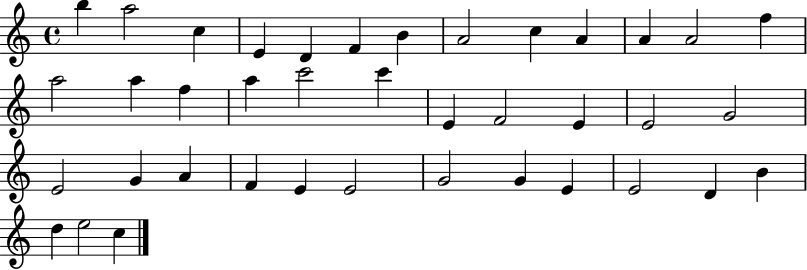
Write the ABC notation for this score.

X:1
T:
M:C
L:1/8
K:C
b2 a4 c2 | E2 D2 F2 B2 | A4 c2 A2 | A2 A4 f2 |
a4 a2 f2 | a2 c'4 c'2 | E2 F4 E2 | E4 G4 |
E4 G2 A2 | F2 E2 E4 | G4 G2 E2 | E4 D2 B2 |
d2 e4 c2 |]